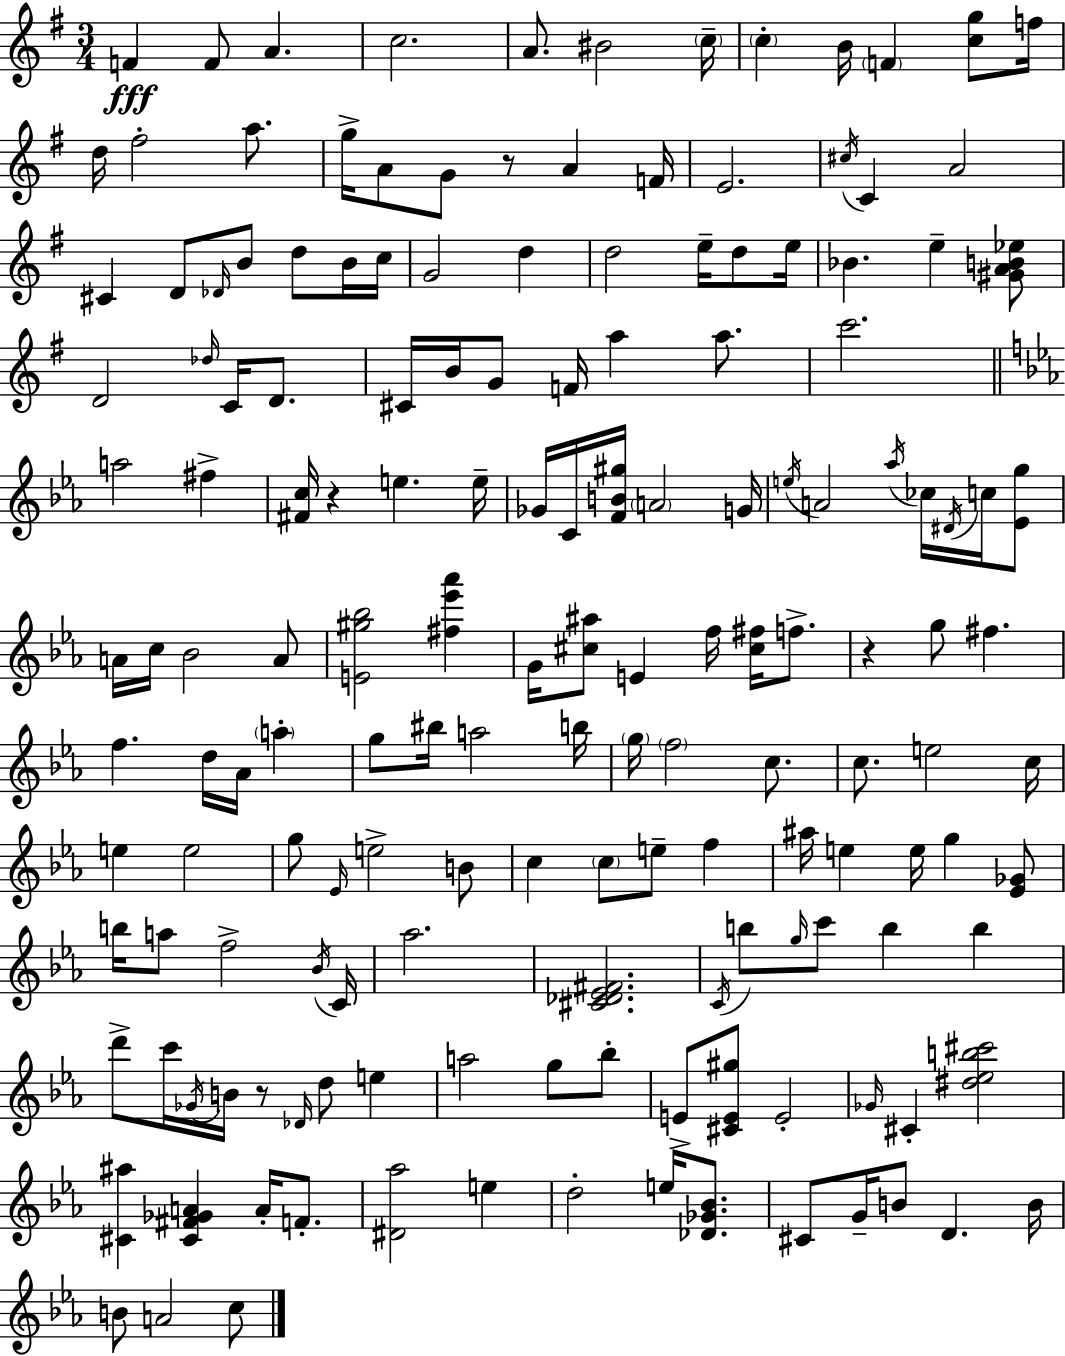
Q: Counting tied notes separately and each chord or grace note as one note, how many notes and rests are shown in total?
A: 161